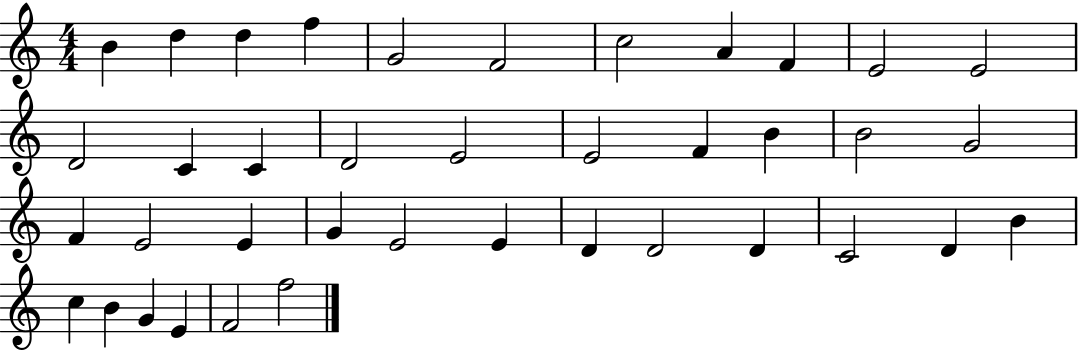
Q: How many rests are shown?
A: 0